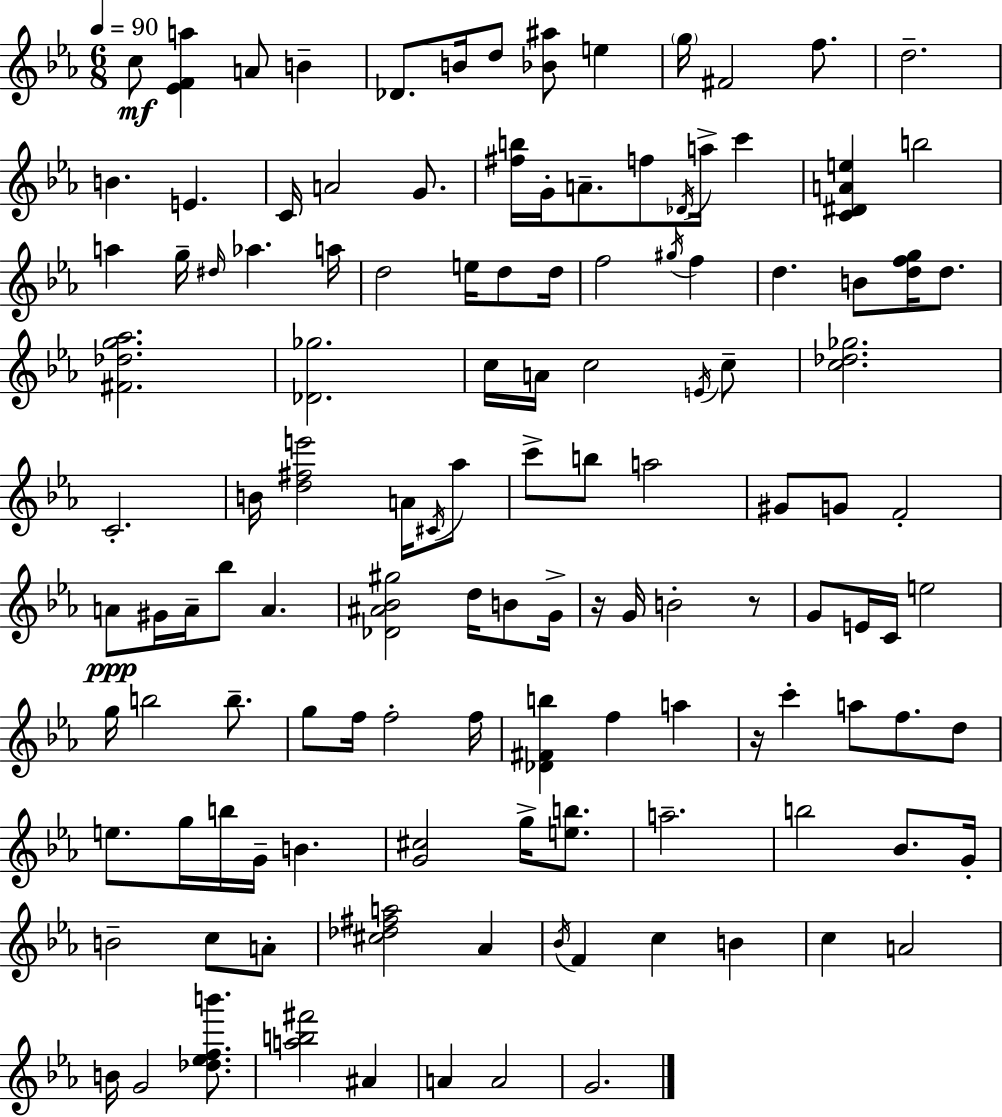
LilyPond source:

{
  \clef treble
  \numericTimeSignature
  \time 6/8
  \key ees \major
  \tempo 4 = 90
  c''8\mf <ees' f' a''>4 a'8 b'4-- | des'8. b'16 d''8 <bes' ais''>8 e''4 | \parenthesize g''16 fis'2 f''8. | d''2.-- | \break b'4. e'4. | c'16 a'2 g'8. | <fis'' b''>16 g'16-. a'8.-- f''8 \acciaccatura { des'16 } a''16-> c'''4 | <c' dis' a' e''>4 b''2 | \break a''4 g''16-- \grace { dis''16 } aes''4. a''16 | d''2 e''16 d''8 d''16 | f''2 \acciaccatura { gis''16 } f''4 | d''4. b'8 <d'' f'' g''>16 d''8. | \break <fis' des'' g'' aes''>2. | <des' ges''>2. | c''16 a'16 c''2 \acciaccatura { e'16 } c''8-- | <c'' des'' ges''>2. | \break c'2.-. | b'16 <d'' fis'' e'''>2 a'16 \acciaccatura { cis'16 } aes''8 | c'''8-> b''8 a''2 | gis'8 g'8 f'2-. | \break a'8\ppp gis'16 a'16-- bes''8 a'4. | <des' ais' bes' gis''>2 d''16 b'8 g'16-> | r16 g'16 b'2-. r8 | g'8 e'16 c'16 e''2 | \break g''16 b''2 b''8.-- | g''8 f''16 f''2-. f''16 | <des' fis' b''>4 f''4 a''4 | r16 c'''4-. a''8 f''8. d''8 | \break e''8. g''16 b''16 g'16-- b'4. | <g' cis''>2 g''16-> <e'' b''>8. | a''2.-- | b''2 bes'8. g'16-. | \break b'2-- c''8 a'8-. | <cis'' des'' fis'' a''>2 aes'4 | \acciaccatura { bes'16 } f'4 c''4 b'4 | c''4 a'2 | \break b'16 g'2 <des'' ees'' f'' b'''>8. | <a'' b'' fis'''>2 ais'4 | a'4 a'2 | g'2. | \break \bar "|."
}